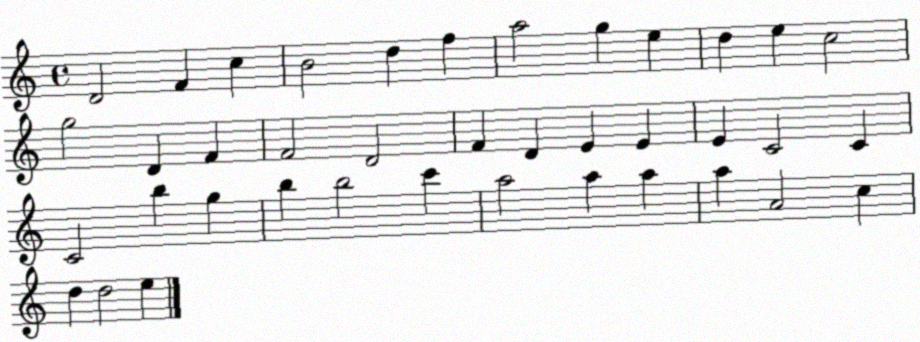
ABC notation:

X:1
T:
M:C
L:1/8
K:C
D4 F2 c2 | B4 d2 f2 | a4 g2 e2 | d2 e2 c4 |
g4 D2 F2 | F4 D4 | F2 D2 E2 E2 | E2 C4 C2 |
C4 b2 g2 | b2 b4 c'2 | a4 a2 a2 | a2 A4 c2 |
d2 d4 e2 |]